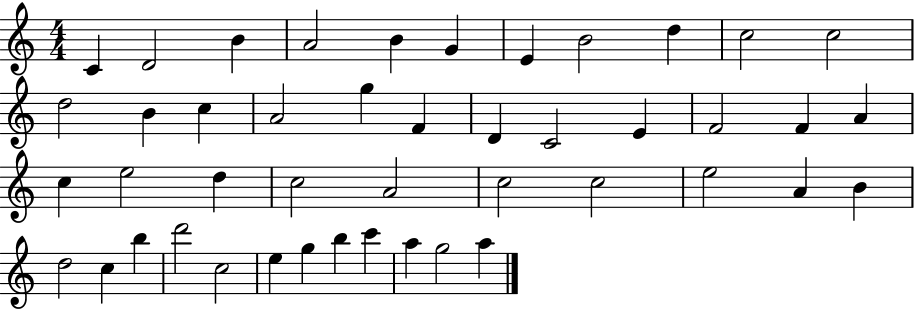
{
  \clef treble
  \numericTimeSignature
  \time 4/4
  \key c \major
  c'4 d'2 b'4 | a'2 b'4 g'4 | e'4 b'2 d''4 | c''2 c''2 | \break d''2 b'4 c''4 | a'2 g''4 f'4 | d'4 c'2 e'4 | f'2 f'4 a'4 | \break c''4 e''2 d''4 | c''2 a'2 | c''2 c''2 | e''2 a'4 b'4 | \break d''2 c''4 b''4 | d'''2 c''2 | e''4 g''4 b''4 c'''4 | a''4 g''2 a''4 | \break \bar "|."
}